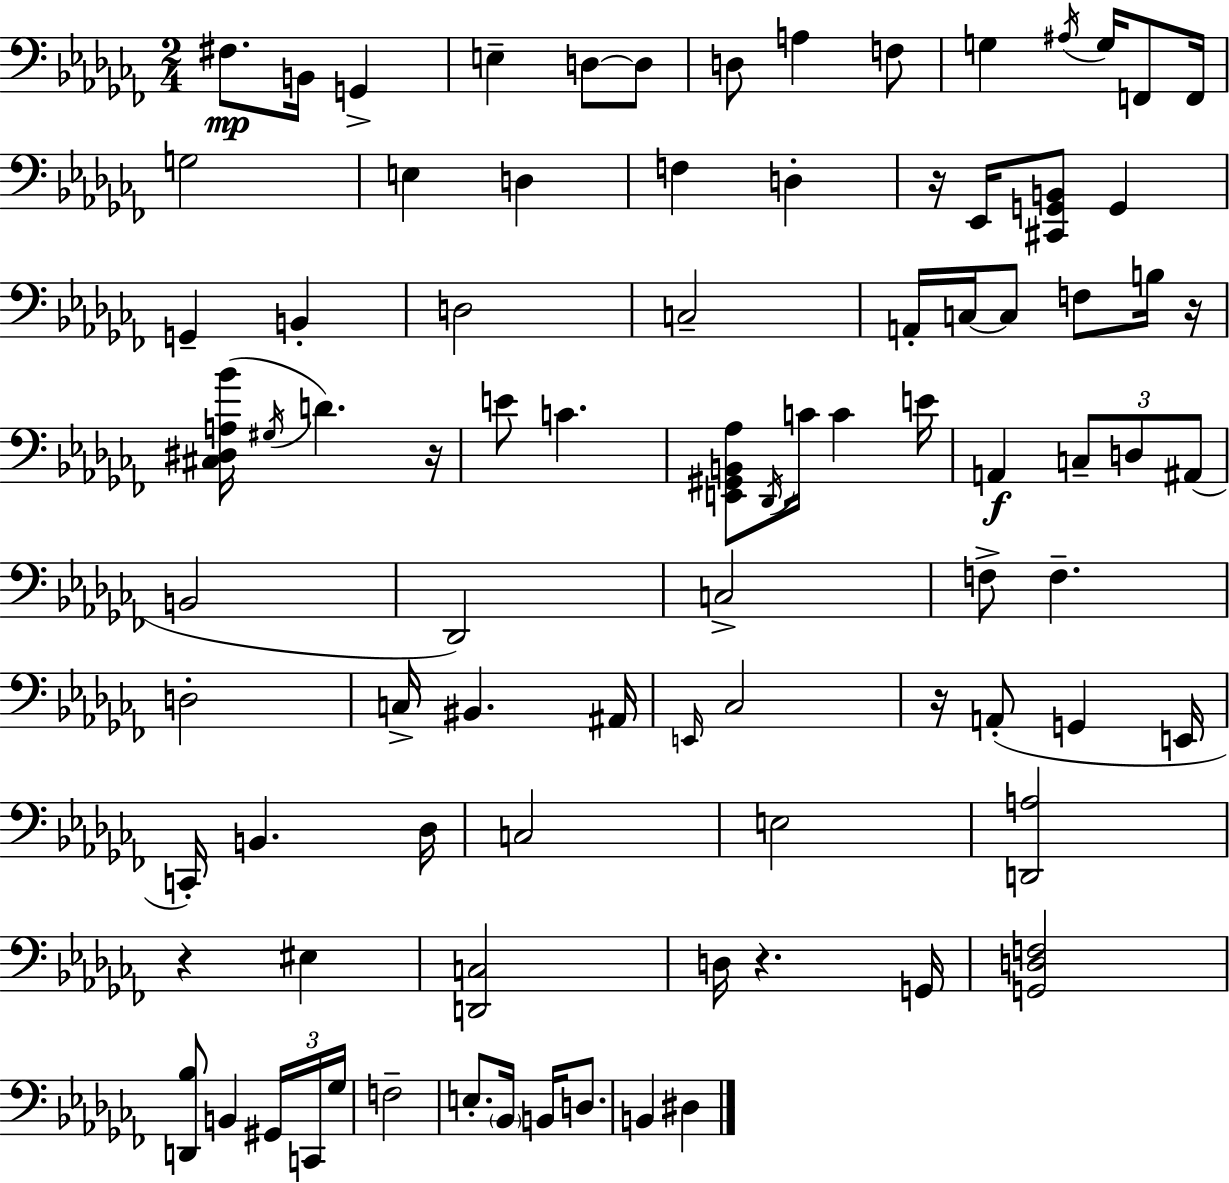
F#3/e. B2/s G2/q E3/q D3/e D3/e D3/e A3/q F3/e G3/q {A#3/s} G3/s F2/e F2/s G3/h E3/q D3/q F3/q D3/q R/s Eb2/s [C#2,G2,B2]/e G2/q G2/q B2/q D3/h C3/h A2/s C3/s C3/e F3/e B3/s R/s [C#3,D#3,A3,Bb4]/s {G#3/s} D4/q. R/s E4/e C4/q. [E2,G#2,B2,Ab3]/e {Db2/s} C4/s C4/q E4/s A2/q 3(C3/e D3/e A#2/e) B2/h Db2/h C3/h F3/e F3/q. D3/h C3/s B#2/q. A#2/s {E2/s} Cb3/h R/s A2/e G2/q E2/s C2/s B2/q. Db3/s C3/h E3/h [D2,A3]/h R/q E#3/q [D2,C3]/h D3/s R/q. G2/s [G2,D3,F3]/h [D2,Bb3]/e B2/q 3(G#2/s C2/s Gb3/s) F3/h E3/e. Bb2/s B2/s D3/e. B2/q D#3/q